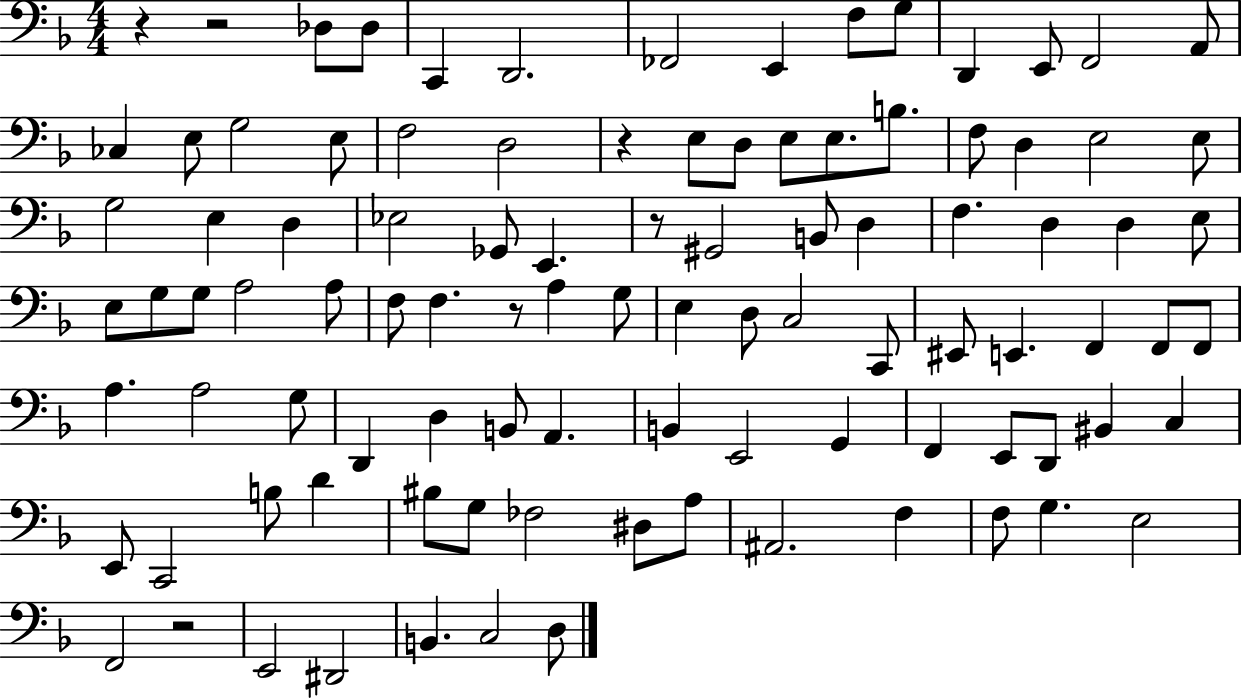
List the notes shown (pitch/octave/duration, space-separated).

R/q R/h Db3/e Db3/e C2/q D2/h. Fb2/h E2/q F3/e G3/e D2/q E2/e F2/h A2/e Cb3/q E3/e G3/h E3/e F3/h D3/h R/q E3/e D3/e E3/e E3/e. B3/e. F3/e D3/q E3/h E3/e G3/h E3/q D3/q Eb3/h Gb2/e E2/q. R/e G#2/h B2/e D3/q F3/q. D3/q D3/q E3/e E3/e G3/e G3/e A3/h A3/e F3/e F3/q. R/e A3/q G3/e E3/q D3/e C3/h C2/e E#2/e E2/q. F2/q F2/e F2/e A3/q. A3/h G3/e D2/q D3/q B2/e A2/q. B2/q E2/h G2/q F2/q E2/e D2/e B#2/q C3/q E2/e C2/h B3/e D4/q B#3/e G3/e Fb3/h D#3/e A3/e A#2/h. F3/q F3/e G3/q. E3/h F2/h R/h E2/h D#2/h B2/q. C3/h D3/e